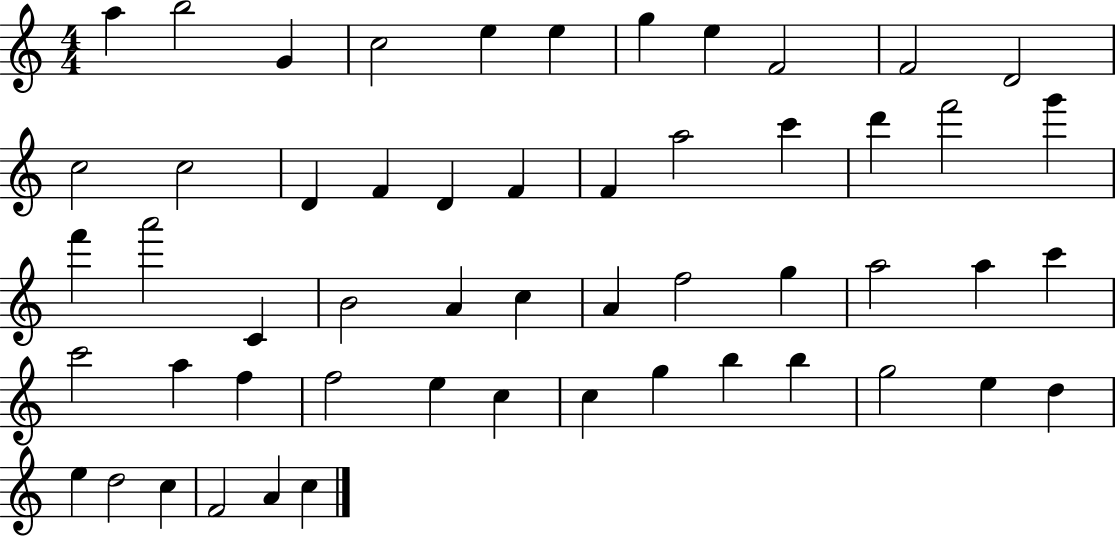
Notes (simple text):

A5/q B5/h G4/q C5/h E5/q E5/q G5/q E5/q F4/h F4/h D4/h C5/h C5/h D4/q F4/q D4/q F4/q F4/q A5/h C6/q D6/q F6/h G6/q F6/q A6/h C4/q B4/h A4/q C5/q A4/q F5/h G5/q A5/h A5/q C6/q C6/h A5/q F5/q F5/h E5/q C5/q C5/q G5/q B5/q B5/q G5/h E5/q D5/q E5/q D5/h C5/q F4/h A4/q C5/q